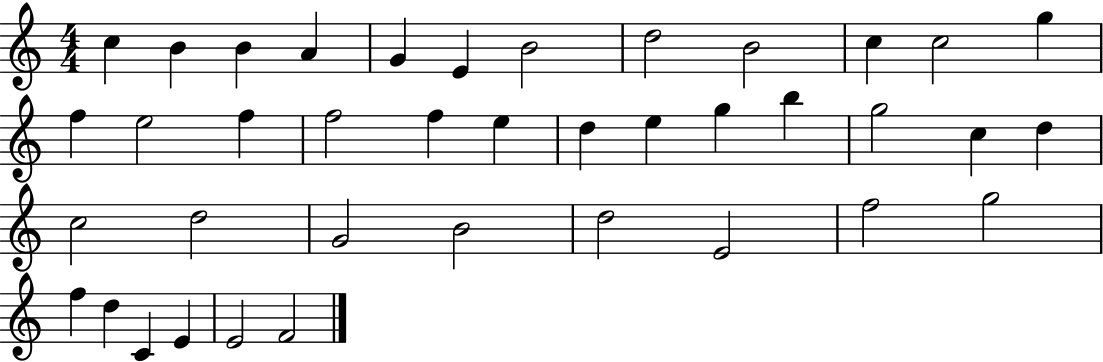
{
  \clef treble
  \numericTimeSignature
  \time 4/4
  \key c \major
  c''4 b'4 b'4 a'4 | g'4 e'4 b'2 | d''2 b'2 | c''4 c''2 g''4 | \break f''4 e''2 f''4 | f''2 f''4 e''4 | d''4 e''4 g''4 b''4 | g''2 c''4 d''4 | \break c''2 d''2 | g'2 b'2 | d''2 e'2 | f''2 g''2 | \break f''4 d''4 c'4 e'4 | e'2 f'2 | \bar "|."
}